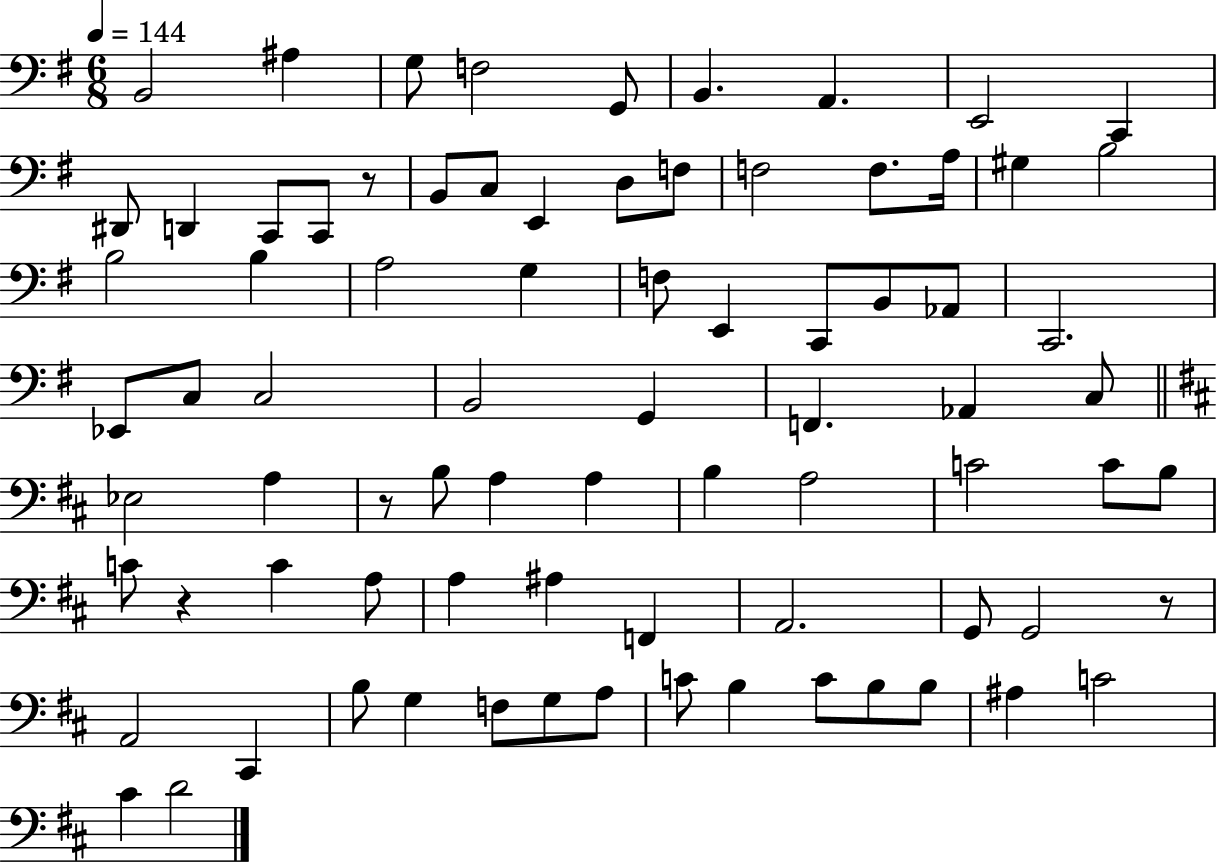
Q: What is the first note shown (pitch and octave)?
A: B2